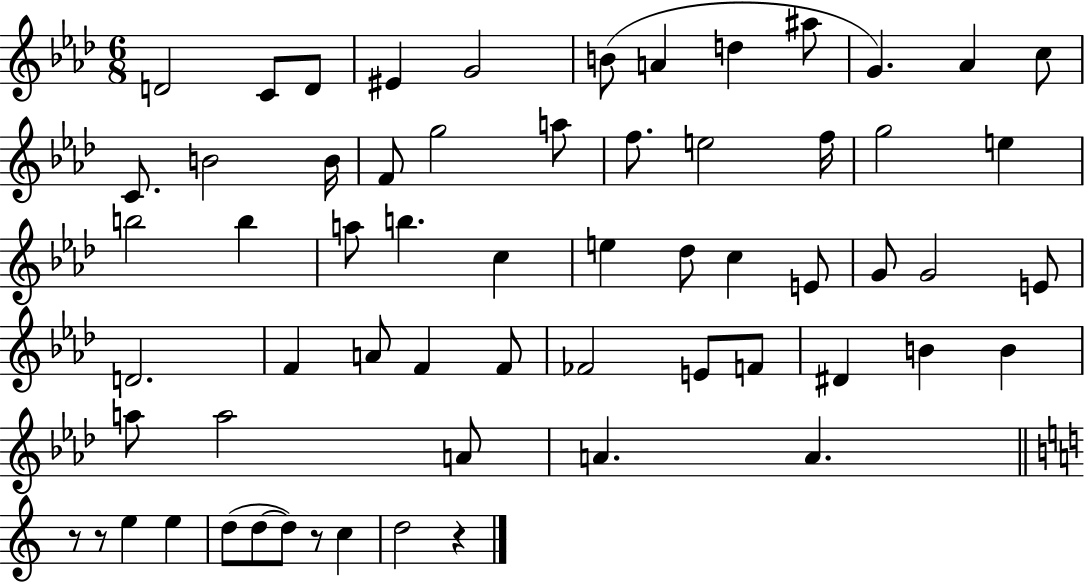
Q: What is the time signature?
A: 6/8